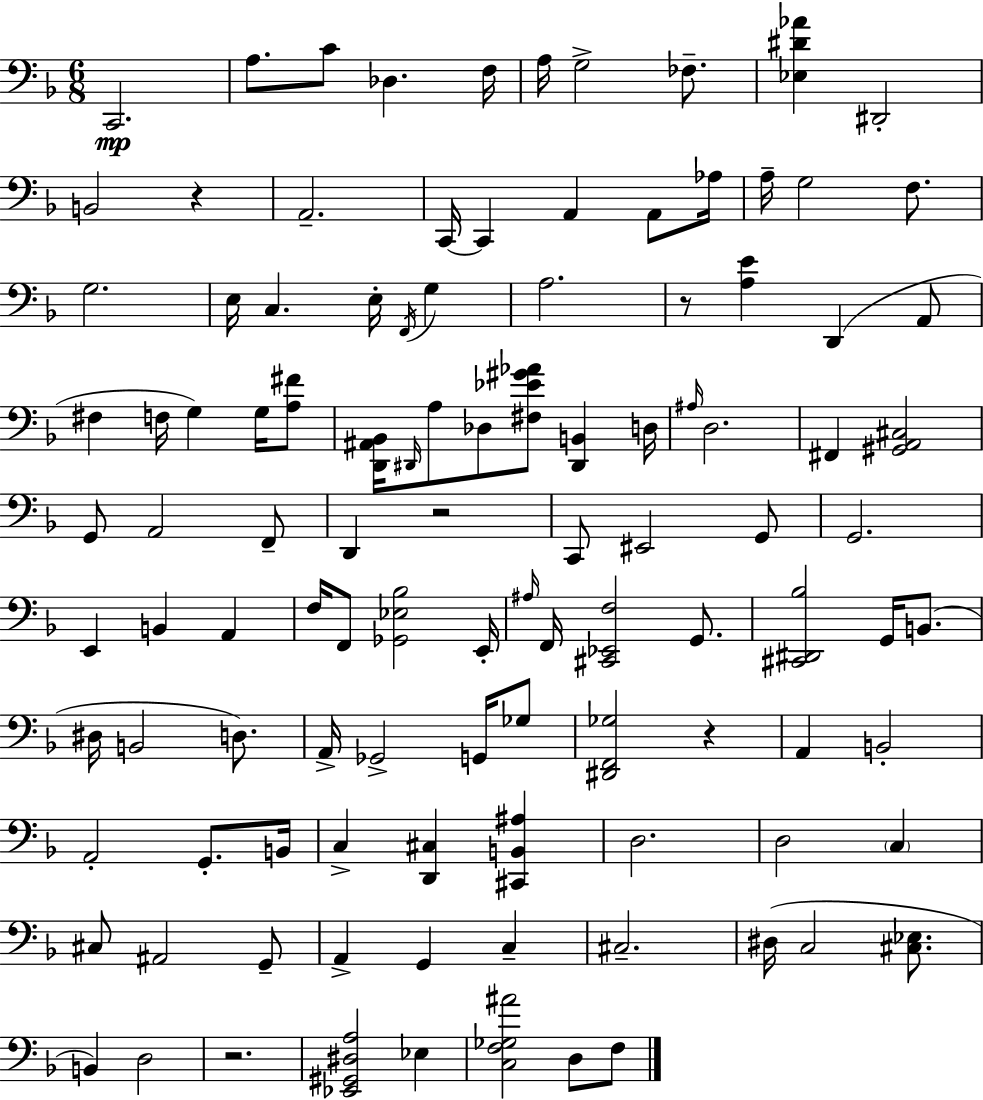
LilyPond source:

{
  \clef bass
  \numericTimeSignature
  \time 6/8
  \key f \major
  c,2.\mp | a8. c'8 des4. f16 | a16 g2-> fes8.-- | <ees dis' aes'>4 dis,2-. | \break b,2 r4 | a,2.-- | c,16~ c,4 a,4 a,8 aes16 | a16-- g2 f8. | \break g2. | e16 c4. e16-. \acciaccatura { f,16 } g4 | a2. | r8 <a e'>4 d,4( a,8 | \break fis4 f16 g4) g16 <a fis'>8 | <d, ais, bes,>16 \grace { dis,16 } a8 des8 <fis ees' gis' aes'>8 <dis, b,>4 d16 | \grace { ais16 } d2. | fis,4 <gis, a, cis>2 | \break g,8 a,2 f,8-- | d,4 r2 | c,8 eis,2 g,8 | g,2. | \break e,4 b,4 a,4 | f16 f,8 <ges, ees bes>2 e,16-. | \grace { ais16 } f,16 <cis, ees, f>2 g,8. | <cis, dis, bes>2 g,16 b,8.( | \break dis16 b,2 d8.) | a,16-> ges,2-> g,16 ges8 | <dis, f, ges>2 r4 | a,4 b,2-. | \break a,2-. g,8.-. b,16 | c4-> <d, cis>4 <cis, b, ais>4 | d2. | d2 \parenthesize c4 | \break cis8 ais,2 g,8-- | a,4-> g,4 c4-- | cis2.-- | dis16( c2 <cis ees>8. | \break b,4) d2 | r2. | <ees, gis, dis a>2 ees4 | <c f ges ais'>2 d8 f8 | \break \bar "|."
}